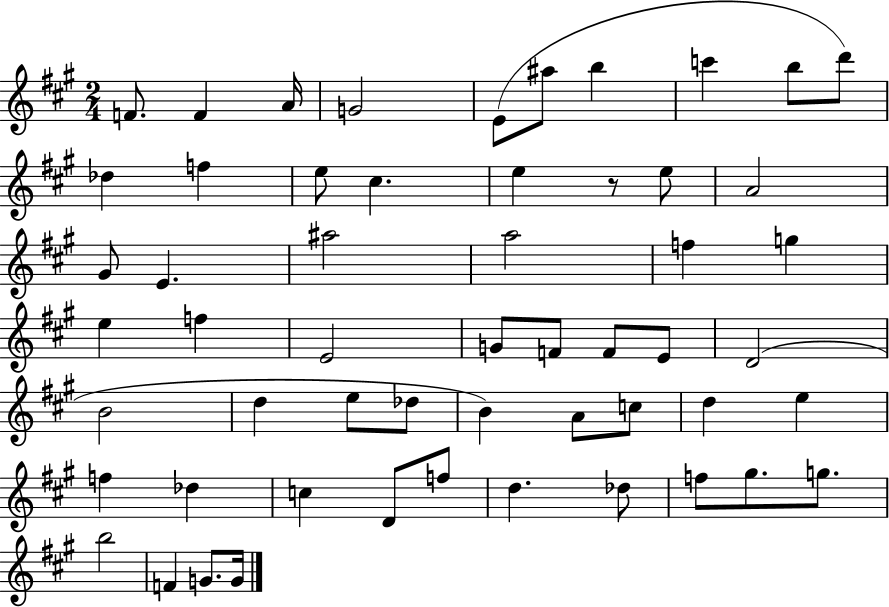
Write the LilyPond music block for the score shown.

{
  \clef treble
  \numericTimeSignature
  \time 2/4
  \key a \major
  f'8. f'4 a'16 | g'2 | e'8( ais''8 b''4 | c'''4 b''8 d'''8) | \break des''4 f''4 | e''8 cis''4. | e''4 r8 e''8 | a'2 | \break gis'8 e'4. | ais''2 | a''2 | f''4 g''4 | \break e''4 f''4 | e'2 | g'8 f'8 f'8 e'8 | d'2( | \break b'2 | d''4 e''8 des''8 | b'4) a'8 c''8 | d''4 e''4 | \break f''4 des''4 | c''4 d'8 f''8 | d''4. des''8 | f''8 gis''8. g''8. | \break b''2 | f'4 g'8. g'16 | \bar "|."
}